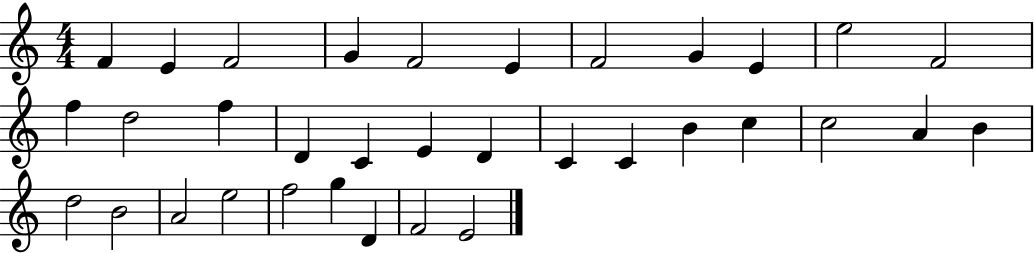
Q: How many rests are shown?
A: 0